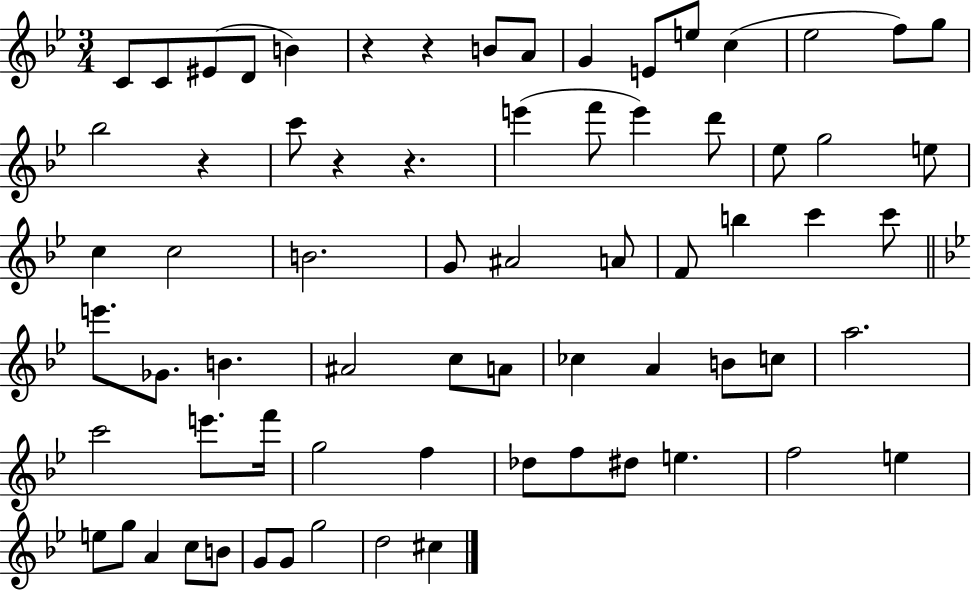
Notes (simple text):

C4/e C4/e E#4/e D4/e B4/q R/q R/q B4/e A4/e G4/q E4/e E5/e C5/q Eb5/h F5/e G5/e Bb5/h R/q C6/e R/q R/q. E6/q F6/e E6/q D6/e Eb5/e G5/h E5/e C5/q C5/h B4/h. G4/e A#4/h A4/e F4/e B5/q C6/q C6/e E6/e. Gb4/e. B4/q. A#4/h C5/e A4/e Cb5/q A4/q B4/e C5/e A5/h. C6/h E6/e. F6/s G5/h F5/q Db5/e F5/e D#5/e E5/q. F5/h E5/q E5/e G5/e A4/q C5/e B4/e G4/e G4/e G5/h D5/h C#5/q